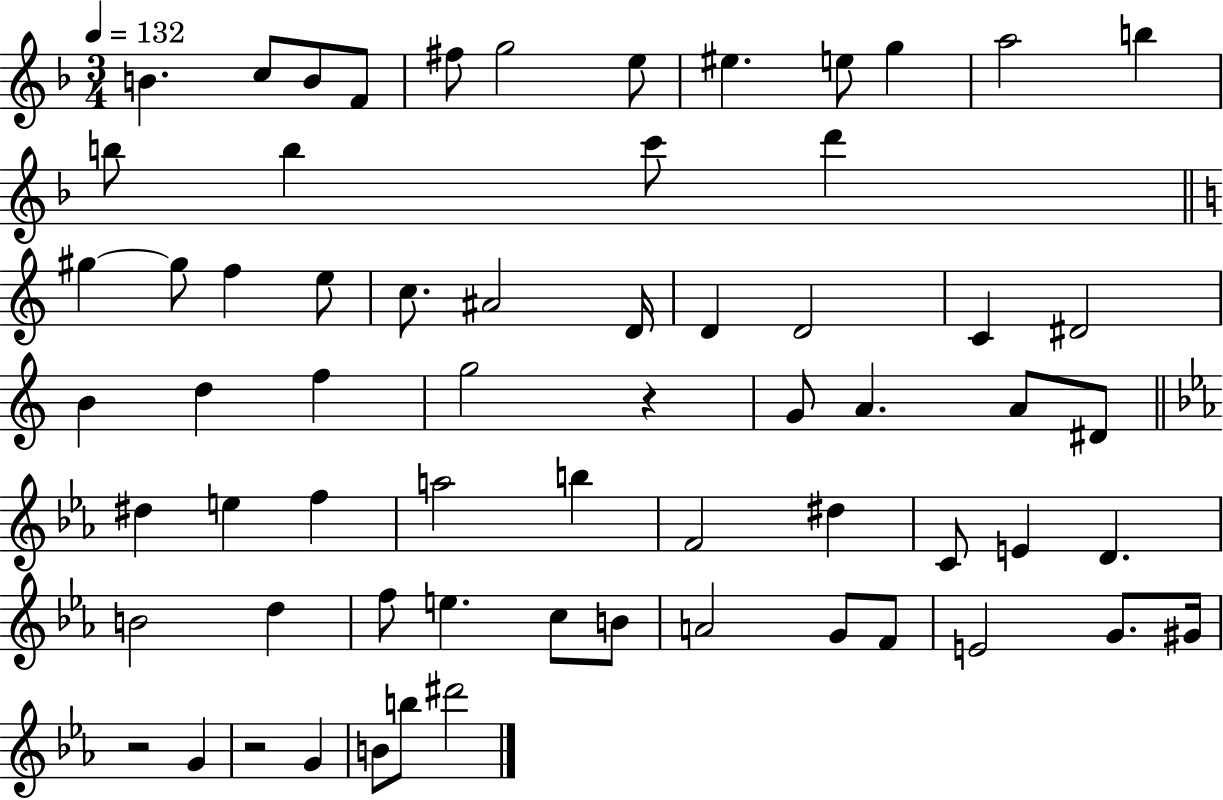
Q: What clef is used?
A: treble